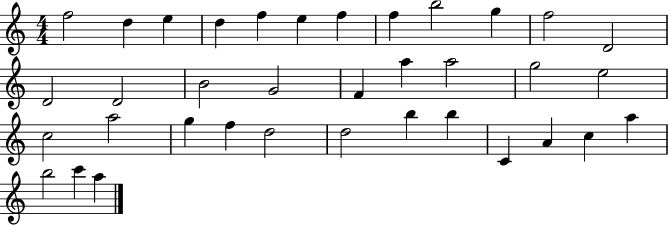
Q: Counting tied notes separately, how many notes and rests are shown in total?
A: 36